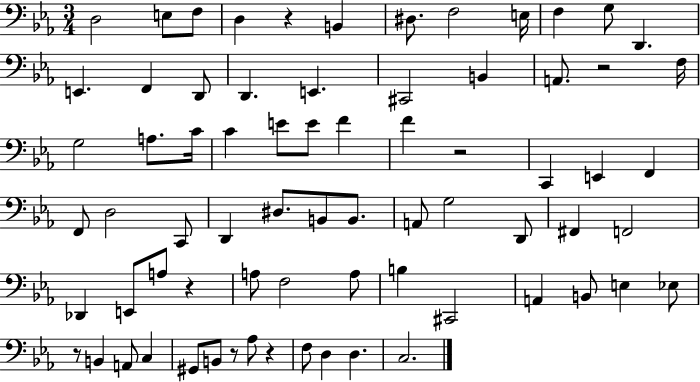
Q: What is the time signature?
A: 3/4